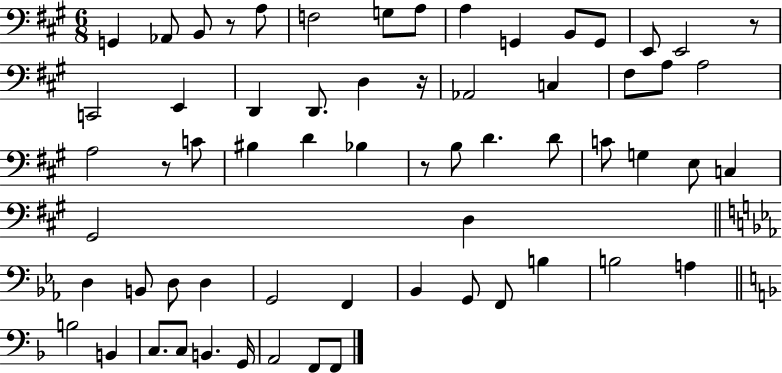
G2/q Ab2/e B2/e R/e A3/e F3/h G3/e A3/e A3/q G2/q B2/e G2/e E2/e E2/h R/e C2/h E2/q D2/q D2/e. D3/q R/s Ab2/h C3/q F#3/e A3/e A3/h A3/h R/e C4/e B#3/q D4/q Bb3/q R/e B3/e D4/q. D4/e C4/e G3/q E3/e C3/q G#2/h D3/q D3/q B2/e D3/e D3/q G2/h F2/q Bb2/q G2/e F2/e B3/q B3/h A3/q B3/h B2/q C3/e. C3/e B2/q. G2/s A2/h F2/e F2/e